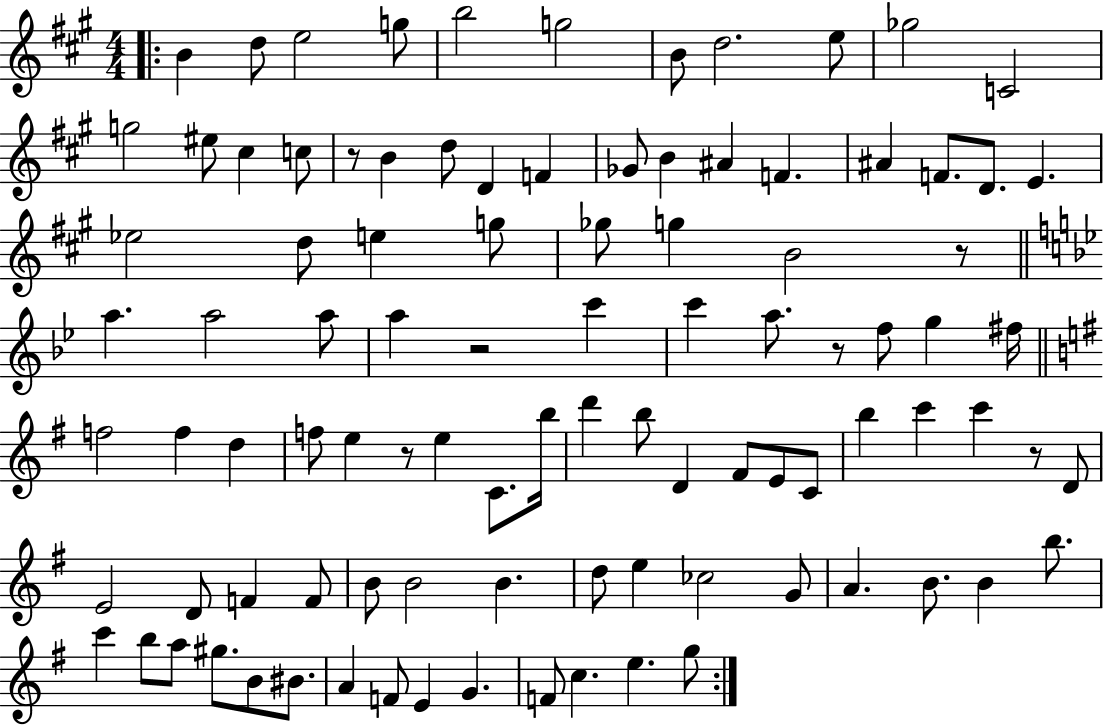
X:1
T:
M:4/4
L:1/8
K:A
|: B2 d e4 =g | b4 =g4 | B d6 e | _g4 =C4 |
=g4 ^e c2 =c | z B2 d D2 =F2 | _G B2 ^A2 =F3 | ^A2 =F3/2 D3/2 E3 |
_e4 d =e2 =g | _g =g2 B4 z ||
K:Gm
a3 a4 a | a2 z4 c'2 | c'2 a3/2 z f g2 ^f/2 ||
K:G
=f4 =f2 d2 | =f e2 z e2 C3/2 b/2 | d'2 b D2 F E C | b2 c'2 c'2 z D |
E4 D =F2 =F | B B4 B3 | d e2 _c4 G | A3 B3/2 B2 b3/2 |
c'2 b a ^g3/2 B ^B3/2 | A2 =F E2 G3 | =F c3 e3 g :|